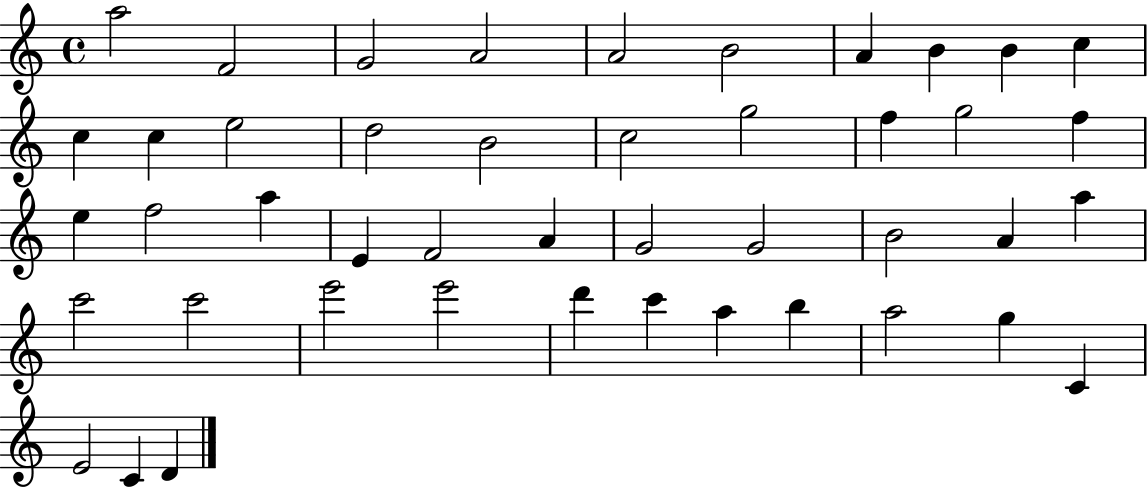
X:1
T:
M:C
L:1/8
K:C
a4 F4 | G4 A4 | A4 B4 | A2 B2 B2 c2 |
c2 c2 e4 | d4 B4 | c4 g4 | f2 g4 f2 |
e2 f4 a2 | E2 F4 A2 | G4 G4 | B4 A2 a2 |
c'4 c'4 | e'4 e'4 | d'2 c'2 a2 b2 | a4 g2 C2 |
E4 C2 D2 |]